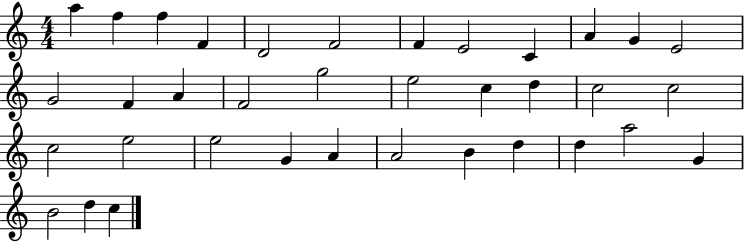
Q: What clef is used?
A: treble